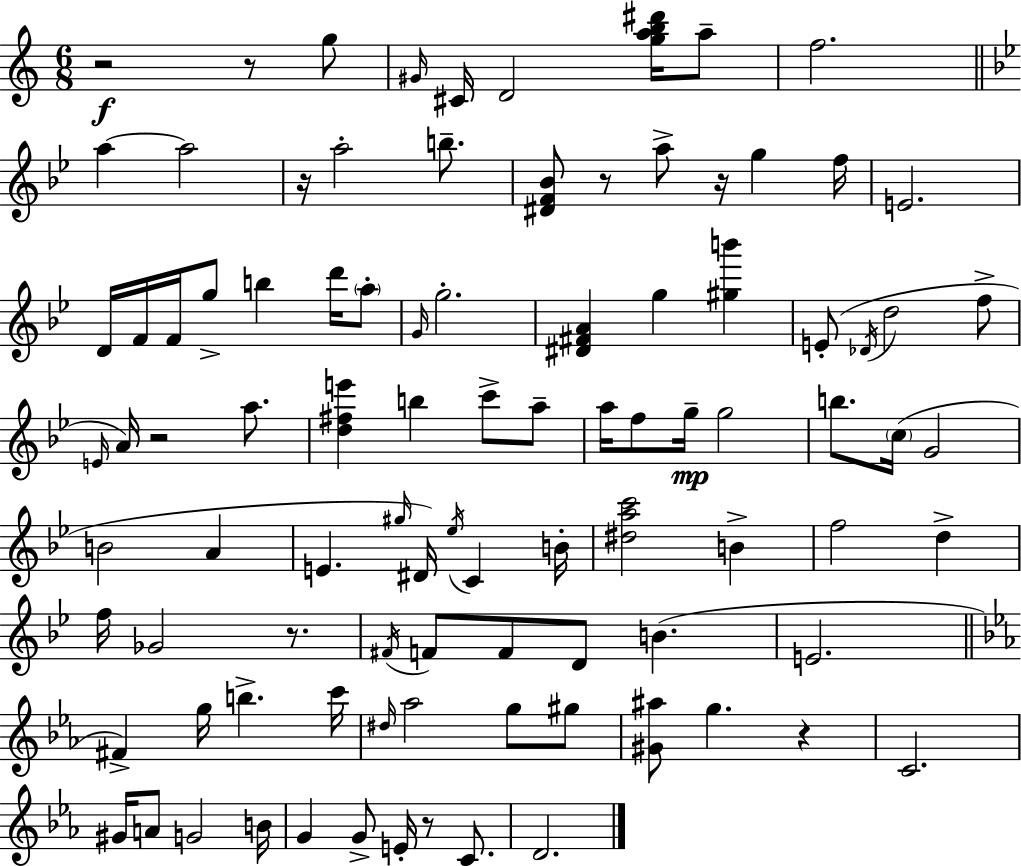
R/h R/e G5/e {G#4/s} C#4/s D4/h [G5,A5,B5,D#6]/s A5/e F5/h. A5/q A5/h R/s A5/h B5/e. [D#4,F4,Bb4]/e R/e A5/e R/s G5/q F5/s E4/h. D4/s F4/s F4/s G5/e B5/q D6/s A5/e {G4/s} G5/h. [D#4,F#4,A4]/q G5/q [G#5,B6]/q E4/e {Db4/s} D5/h F5/e {E4/s} A4/s R/h A5/e. [D5,F#5,E6]/q B5/q C6/e A5/e A5/s F5/e G5/s G5/h B5/e. C5/s G4/h B4/h A4/q E4/q. {G#5/s} D#4/s {Eb5/s} C4/q B4/s [D#5,A5,C6]/h B4/q F5/h D5/q F5/s Gb4/h R/e. {F#4/s} F4/e F4/e D4/e B4/q. E4/h. F#4/q G5/s B5/q. C6/s {D#5/s} Ab5/h G5/e G#5/e [G#4,A#5]/e G5/q. R/q C4/h. G#4/s A4/e G4/h B4/s G4/q G4/e E4/s R/e C4/e. D4/h.